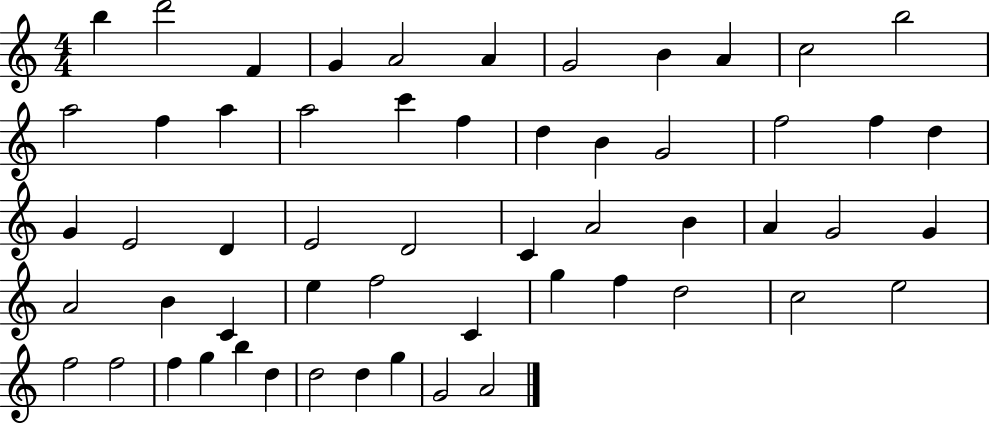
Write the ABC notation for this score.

X:1
T:
M:4/4
L:1/8
K:C
b2 d'4 F2 | G2 A4 A2 | G4 B2 A2 | c4 b4 |
a4 f2 a2 | a4 c'2 f2 | d2 B2 G4 | f4 f2 d2 |
G2 E4 D2 | E4 D4 | C2 A4 B2 | A2 G4 G2 |
A4 B2 C2 | e2 f4 C2 | g2 f2 d4 | c4 e4 |
f4 f4 | f2 g2 b2 d2 | d4 d2 g2 | G4 A4 |]